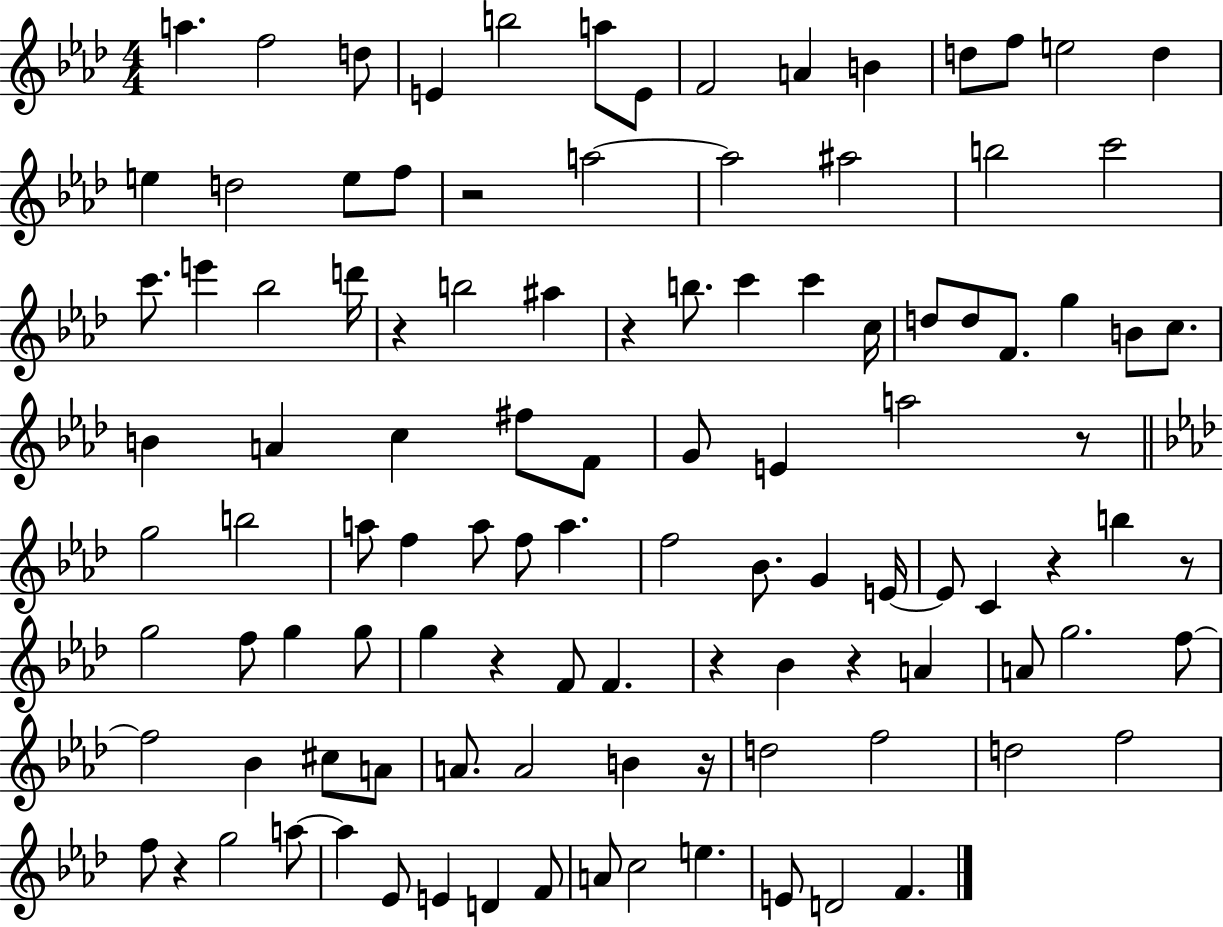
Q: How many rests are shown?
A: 11